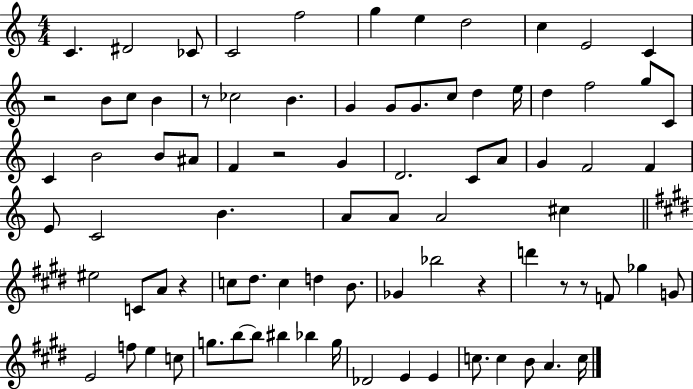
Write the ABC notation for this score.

X:1
T:
M:4/4
L:1/8
K:C
C3 ^D4 _C | C4 f4 | g2 e2 d4 | c2 E4 C2 |
z4 B c B2 | z _c4 B3 | G2 G G3/2 c d2 e/2 | d2 f4 g C |
C2 B4 B ^A | F2 z4 G2 | D6 C A | G2 F4 F2 |
E C4 B3 | A A A4 ^c2 ||
K:E
^e4 =C A z2 | =c d3/2 =c2 =d2 B3/2 | _G2 _b4 z2 | =d'2 z z =F _g2 =G |
E4 =f e2 =c | =g3/2 b- b ^b2 _b2 =g/2 | _D4 E2 E2 | =c3/2 =c2 B A3 =c/2 |]